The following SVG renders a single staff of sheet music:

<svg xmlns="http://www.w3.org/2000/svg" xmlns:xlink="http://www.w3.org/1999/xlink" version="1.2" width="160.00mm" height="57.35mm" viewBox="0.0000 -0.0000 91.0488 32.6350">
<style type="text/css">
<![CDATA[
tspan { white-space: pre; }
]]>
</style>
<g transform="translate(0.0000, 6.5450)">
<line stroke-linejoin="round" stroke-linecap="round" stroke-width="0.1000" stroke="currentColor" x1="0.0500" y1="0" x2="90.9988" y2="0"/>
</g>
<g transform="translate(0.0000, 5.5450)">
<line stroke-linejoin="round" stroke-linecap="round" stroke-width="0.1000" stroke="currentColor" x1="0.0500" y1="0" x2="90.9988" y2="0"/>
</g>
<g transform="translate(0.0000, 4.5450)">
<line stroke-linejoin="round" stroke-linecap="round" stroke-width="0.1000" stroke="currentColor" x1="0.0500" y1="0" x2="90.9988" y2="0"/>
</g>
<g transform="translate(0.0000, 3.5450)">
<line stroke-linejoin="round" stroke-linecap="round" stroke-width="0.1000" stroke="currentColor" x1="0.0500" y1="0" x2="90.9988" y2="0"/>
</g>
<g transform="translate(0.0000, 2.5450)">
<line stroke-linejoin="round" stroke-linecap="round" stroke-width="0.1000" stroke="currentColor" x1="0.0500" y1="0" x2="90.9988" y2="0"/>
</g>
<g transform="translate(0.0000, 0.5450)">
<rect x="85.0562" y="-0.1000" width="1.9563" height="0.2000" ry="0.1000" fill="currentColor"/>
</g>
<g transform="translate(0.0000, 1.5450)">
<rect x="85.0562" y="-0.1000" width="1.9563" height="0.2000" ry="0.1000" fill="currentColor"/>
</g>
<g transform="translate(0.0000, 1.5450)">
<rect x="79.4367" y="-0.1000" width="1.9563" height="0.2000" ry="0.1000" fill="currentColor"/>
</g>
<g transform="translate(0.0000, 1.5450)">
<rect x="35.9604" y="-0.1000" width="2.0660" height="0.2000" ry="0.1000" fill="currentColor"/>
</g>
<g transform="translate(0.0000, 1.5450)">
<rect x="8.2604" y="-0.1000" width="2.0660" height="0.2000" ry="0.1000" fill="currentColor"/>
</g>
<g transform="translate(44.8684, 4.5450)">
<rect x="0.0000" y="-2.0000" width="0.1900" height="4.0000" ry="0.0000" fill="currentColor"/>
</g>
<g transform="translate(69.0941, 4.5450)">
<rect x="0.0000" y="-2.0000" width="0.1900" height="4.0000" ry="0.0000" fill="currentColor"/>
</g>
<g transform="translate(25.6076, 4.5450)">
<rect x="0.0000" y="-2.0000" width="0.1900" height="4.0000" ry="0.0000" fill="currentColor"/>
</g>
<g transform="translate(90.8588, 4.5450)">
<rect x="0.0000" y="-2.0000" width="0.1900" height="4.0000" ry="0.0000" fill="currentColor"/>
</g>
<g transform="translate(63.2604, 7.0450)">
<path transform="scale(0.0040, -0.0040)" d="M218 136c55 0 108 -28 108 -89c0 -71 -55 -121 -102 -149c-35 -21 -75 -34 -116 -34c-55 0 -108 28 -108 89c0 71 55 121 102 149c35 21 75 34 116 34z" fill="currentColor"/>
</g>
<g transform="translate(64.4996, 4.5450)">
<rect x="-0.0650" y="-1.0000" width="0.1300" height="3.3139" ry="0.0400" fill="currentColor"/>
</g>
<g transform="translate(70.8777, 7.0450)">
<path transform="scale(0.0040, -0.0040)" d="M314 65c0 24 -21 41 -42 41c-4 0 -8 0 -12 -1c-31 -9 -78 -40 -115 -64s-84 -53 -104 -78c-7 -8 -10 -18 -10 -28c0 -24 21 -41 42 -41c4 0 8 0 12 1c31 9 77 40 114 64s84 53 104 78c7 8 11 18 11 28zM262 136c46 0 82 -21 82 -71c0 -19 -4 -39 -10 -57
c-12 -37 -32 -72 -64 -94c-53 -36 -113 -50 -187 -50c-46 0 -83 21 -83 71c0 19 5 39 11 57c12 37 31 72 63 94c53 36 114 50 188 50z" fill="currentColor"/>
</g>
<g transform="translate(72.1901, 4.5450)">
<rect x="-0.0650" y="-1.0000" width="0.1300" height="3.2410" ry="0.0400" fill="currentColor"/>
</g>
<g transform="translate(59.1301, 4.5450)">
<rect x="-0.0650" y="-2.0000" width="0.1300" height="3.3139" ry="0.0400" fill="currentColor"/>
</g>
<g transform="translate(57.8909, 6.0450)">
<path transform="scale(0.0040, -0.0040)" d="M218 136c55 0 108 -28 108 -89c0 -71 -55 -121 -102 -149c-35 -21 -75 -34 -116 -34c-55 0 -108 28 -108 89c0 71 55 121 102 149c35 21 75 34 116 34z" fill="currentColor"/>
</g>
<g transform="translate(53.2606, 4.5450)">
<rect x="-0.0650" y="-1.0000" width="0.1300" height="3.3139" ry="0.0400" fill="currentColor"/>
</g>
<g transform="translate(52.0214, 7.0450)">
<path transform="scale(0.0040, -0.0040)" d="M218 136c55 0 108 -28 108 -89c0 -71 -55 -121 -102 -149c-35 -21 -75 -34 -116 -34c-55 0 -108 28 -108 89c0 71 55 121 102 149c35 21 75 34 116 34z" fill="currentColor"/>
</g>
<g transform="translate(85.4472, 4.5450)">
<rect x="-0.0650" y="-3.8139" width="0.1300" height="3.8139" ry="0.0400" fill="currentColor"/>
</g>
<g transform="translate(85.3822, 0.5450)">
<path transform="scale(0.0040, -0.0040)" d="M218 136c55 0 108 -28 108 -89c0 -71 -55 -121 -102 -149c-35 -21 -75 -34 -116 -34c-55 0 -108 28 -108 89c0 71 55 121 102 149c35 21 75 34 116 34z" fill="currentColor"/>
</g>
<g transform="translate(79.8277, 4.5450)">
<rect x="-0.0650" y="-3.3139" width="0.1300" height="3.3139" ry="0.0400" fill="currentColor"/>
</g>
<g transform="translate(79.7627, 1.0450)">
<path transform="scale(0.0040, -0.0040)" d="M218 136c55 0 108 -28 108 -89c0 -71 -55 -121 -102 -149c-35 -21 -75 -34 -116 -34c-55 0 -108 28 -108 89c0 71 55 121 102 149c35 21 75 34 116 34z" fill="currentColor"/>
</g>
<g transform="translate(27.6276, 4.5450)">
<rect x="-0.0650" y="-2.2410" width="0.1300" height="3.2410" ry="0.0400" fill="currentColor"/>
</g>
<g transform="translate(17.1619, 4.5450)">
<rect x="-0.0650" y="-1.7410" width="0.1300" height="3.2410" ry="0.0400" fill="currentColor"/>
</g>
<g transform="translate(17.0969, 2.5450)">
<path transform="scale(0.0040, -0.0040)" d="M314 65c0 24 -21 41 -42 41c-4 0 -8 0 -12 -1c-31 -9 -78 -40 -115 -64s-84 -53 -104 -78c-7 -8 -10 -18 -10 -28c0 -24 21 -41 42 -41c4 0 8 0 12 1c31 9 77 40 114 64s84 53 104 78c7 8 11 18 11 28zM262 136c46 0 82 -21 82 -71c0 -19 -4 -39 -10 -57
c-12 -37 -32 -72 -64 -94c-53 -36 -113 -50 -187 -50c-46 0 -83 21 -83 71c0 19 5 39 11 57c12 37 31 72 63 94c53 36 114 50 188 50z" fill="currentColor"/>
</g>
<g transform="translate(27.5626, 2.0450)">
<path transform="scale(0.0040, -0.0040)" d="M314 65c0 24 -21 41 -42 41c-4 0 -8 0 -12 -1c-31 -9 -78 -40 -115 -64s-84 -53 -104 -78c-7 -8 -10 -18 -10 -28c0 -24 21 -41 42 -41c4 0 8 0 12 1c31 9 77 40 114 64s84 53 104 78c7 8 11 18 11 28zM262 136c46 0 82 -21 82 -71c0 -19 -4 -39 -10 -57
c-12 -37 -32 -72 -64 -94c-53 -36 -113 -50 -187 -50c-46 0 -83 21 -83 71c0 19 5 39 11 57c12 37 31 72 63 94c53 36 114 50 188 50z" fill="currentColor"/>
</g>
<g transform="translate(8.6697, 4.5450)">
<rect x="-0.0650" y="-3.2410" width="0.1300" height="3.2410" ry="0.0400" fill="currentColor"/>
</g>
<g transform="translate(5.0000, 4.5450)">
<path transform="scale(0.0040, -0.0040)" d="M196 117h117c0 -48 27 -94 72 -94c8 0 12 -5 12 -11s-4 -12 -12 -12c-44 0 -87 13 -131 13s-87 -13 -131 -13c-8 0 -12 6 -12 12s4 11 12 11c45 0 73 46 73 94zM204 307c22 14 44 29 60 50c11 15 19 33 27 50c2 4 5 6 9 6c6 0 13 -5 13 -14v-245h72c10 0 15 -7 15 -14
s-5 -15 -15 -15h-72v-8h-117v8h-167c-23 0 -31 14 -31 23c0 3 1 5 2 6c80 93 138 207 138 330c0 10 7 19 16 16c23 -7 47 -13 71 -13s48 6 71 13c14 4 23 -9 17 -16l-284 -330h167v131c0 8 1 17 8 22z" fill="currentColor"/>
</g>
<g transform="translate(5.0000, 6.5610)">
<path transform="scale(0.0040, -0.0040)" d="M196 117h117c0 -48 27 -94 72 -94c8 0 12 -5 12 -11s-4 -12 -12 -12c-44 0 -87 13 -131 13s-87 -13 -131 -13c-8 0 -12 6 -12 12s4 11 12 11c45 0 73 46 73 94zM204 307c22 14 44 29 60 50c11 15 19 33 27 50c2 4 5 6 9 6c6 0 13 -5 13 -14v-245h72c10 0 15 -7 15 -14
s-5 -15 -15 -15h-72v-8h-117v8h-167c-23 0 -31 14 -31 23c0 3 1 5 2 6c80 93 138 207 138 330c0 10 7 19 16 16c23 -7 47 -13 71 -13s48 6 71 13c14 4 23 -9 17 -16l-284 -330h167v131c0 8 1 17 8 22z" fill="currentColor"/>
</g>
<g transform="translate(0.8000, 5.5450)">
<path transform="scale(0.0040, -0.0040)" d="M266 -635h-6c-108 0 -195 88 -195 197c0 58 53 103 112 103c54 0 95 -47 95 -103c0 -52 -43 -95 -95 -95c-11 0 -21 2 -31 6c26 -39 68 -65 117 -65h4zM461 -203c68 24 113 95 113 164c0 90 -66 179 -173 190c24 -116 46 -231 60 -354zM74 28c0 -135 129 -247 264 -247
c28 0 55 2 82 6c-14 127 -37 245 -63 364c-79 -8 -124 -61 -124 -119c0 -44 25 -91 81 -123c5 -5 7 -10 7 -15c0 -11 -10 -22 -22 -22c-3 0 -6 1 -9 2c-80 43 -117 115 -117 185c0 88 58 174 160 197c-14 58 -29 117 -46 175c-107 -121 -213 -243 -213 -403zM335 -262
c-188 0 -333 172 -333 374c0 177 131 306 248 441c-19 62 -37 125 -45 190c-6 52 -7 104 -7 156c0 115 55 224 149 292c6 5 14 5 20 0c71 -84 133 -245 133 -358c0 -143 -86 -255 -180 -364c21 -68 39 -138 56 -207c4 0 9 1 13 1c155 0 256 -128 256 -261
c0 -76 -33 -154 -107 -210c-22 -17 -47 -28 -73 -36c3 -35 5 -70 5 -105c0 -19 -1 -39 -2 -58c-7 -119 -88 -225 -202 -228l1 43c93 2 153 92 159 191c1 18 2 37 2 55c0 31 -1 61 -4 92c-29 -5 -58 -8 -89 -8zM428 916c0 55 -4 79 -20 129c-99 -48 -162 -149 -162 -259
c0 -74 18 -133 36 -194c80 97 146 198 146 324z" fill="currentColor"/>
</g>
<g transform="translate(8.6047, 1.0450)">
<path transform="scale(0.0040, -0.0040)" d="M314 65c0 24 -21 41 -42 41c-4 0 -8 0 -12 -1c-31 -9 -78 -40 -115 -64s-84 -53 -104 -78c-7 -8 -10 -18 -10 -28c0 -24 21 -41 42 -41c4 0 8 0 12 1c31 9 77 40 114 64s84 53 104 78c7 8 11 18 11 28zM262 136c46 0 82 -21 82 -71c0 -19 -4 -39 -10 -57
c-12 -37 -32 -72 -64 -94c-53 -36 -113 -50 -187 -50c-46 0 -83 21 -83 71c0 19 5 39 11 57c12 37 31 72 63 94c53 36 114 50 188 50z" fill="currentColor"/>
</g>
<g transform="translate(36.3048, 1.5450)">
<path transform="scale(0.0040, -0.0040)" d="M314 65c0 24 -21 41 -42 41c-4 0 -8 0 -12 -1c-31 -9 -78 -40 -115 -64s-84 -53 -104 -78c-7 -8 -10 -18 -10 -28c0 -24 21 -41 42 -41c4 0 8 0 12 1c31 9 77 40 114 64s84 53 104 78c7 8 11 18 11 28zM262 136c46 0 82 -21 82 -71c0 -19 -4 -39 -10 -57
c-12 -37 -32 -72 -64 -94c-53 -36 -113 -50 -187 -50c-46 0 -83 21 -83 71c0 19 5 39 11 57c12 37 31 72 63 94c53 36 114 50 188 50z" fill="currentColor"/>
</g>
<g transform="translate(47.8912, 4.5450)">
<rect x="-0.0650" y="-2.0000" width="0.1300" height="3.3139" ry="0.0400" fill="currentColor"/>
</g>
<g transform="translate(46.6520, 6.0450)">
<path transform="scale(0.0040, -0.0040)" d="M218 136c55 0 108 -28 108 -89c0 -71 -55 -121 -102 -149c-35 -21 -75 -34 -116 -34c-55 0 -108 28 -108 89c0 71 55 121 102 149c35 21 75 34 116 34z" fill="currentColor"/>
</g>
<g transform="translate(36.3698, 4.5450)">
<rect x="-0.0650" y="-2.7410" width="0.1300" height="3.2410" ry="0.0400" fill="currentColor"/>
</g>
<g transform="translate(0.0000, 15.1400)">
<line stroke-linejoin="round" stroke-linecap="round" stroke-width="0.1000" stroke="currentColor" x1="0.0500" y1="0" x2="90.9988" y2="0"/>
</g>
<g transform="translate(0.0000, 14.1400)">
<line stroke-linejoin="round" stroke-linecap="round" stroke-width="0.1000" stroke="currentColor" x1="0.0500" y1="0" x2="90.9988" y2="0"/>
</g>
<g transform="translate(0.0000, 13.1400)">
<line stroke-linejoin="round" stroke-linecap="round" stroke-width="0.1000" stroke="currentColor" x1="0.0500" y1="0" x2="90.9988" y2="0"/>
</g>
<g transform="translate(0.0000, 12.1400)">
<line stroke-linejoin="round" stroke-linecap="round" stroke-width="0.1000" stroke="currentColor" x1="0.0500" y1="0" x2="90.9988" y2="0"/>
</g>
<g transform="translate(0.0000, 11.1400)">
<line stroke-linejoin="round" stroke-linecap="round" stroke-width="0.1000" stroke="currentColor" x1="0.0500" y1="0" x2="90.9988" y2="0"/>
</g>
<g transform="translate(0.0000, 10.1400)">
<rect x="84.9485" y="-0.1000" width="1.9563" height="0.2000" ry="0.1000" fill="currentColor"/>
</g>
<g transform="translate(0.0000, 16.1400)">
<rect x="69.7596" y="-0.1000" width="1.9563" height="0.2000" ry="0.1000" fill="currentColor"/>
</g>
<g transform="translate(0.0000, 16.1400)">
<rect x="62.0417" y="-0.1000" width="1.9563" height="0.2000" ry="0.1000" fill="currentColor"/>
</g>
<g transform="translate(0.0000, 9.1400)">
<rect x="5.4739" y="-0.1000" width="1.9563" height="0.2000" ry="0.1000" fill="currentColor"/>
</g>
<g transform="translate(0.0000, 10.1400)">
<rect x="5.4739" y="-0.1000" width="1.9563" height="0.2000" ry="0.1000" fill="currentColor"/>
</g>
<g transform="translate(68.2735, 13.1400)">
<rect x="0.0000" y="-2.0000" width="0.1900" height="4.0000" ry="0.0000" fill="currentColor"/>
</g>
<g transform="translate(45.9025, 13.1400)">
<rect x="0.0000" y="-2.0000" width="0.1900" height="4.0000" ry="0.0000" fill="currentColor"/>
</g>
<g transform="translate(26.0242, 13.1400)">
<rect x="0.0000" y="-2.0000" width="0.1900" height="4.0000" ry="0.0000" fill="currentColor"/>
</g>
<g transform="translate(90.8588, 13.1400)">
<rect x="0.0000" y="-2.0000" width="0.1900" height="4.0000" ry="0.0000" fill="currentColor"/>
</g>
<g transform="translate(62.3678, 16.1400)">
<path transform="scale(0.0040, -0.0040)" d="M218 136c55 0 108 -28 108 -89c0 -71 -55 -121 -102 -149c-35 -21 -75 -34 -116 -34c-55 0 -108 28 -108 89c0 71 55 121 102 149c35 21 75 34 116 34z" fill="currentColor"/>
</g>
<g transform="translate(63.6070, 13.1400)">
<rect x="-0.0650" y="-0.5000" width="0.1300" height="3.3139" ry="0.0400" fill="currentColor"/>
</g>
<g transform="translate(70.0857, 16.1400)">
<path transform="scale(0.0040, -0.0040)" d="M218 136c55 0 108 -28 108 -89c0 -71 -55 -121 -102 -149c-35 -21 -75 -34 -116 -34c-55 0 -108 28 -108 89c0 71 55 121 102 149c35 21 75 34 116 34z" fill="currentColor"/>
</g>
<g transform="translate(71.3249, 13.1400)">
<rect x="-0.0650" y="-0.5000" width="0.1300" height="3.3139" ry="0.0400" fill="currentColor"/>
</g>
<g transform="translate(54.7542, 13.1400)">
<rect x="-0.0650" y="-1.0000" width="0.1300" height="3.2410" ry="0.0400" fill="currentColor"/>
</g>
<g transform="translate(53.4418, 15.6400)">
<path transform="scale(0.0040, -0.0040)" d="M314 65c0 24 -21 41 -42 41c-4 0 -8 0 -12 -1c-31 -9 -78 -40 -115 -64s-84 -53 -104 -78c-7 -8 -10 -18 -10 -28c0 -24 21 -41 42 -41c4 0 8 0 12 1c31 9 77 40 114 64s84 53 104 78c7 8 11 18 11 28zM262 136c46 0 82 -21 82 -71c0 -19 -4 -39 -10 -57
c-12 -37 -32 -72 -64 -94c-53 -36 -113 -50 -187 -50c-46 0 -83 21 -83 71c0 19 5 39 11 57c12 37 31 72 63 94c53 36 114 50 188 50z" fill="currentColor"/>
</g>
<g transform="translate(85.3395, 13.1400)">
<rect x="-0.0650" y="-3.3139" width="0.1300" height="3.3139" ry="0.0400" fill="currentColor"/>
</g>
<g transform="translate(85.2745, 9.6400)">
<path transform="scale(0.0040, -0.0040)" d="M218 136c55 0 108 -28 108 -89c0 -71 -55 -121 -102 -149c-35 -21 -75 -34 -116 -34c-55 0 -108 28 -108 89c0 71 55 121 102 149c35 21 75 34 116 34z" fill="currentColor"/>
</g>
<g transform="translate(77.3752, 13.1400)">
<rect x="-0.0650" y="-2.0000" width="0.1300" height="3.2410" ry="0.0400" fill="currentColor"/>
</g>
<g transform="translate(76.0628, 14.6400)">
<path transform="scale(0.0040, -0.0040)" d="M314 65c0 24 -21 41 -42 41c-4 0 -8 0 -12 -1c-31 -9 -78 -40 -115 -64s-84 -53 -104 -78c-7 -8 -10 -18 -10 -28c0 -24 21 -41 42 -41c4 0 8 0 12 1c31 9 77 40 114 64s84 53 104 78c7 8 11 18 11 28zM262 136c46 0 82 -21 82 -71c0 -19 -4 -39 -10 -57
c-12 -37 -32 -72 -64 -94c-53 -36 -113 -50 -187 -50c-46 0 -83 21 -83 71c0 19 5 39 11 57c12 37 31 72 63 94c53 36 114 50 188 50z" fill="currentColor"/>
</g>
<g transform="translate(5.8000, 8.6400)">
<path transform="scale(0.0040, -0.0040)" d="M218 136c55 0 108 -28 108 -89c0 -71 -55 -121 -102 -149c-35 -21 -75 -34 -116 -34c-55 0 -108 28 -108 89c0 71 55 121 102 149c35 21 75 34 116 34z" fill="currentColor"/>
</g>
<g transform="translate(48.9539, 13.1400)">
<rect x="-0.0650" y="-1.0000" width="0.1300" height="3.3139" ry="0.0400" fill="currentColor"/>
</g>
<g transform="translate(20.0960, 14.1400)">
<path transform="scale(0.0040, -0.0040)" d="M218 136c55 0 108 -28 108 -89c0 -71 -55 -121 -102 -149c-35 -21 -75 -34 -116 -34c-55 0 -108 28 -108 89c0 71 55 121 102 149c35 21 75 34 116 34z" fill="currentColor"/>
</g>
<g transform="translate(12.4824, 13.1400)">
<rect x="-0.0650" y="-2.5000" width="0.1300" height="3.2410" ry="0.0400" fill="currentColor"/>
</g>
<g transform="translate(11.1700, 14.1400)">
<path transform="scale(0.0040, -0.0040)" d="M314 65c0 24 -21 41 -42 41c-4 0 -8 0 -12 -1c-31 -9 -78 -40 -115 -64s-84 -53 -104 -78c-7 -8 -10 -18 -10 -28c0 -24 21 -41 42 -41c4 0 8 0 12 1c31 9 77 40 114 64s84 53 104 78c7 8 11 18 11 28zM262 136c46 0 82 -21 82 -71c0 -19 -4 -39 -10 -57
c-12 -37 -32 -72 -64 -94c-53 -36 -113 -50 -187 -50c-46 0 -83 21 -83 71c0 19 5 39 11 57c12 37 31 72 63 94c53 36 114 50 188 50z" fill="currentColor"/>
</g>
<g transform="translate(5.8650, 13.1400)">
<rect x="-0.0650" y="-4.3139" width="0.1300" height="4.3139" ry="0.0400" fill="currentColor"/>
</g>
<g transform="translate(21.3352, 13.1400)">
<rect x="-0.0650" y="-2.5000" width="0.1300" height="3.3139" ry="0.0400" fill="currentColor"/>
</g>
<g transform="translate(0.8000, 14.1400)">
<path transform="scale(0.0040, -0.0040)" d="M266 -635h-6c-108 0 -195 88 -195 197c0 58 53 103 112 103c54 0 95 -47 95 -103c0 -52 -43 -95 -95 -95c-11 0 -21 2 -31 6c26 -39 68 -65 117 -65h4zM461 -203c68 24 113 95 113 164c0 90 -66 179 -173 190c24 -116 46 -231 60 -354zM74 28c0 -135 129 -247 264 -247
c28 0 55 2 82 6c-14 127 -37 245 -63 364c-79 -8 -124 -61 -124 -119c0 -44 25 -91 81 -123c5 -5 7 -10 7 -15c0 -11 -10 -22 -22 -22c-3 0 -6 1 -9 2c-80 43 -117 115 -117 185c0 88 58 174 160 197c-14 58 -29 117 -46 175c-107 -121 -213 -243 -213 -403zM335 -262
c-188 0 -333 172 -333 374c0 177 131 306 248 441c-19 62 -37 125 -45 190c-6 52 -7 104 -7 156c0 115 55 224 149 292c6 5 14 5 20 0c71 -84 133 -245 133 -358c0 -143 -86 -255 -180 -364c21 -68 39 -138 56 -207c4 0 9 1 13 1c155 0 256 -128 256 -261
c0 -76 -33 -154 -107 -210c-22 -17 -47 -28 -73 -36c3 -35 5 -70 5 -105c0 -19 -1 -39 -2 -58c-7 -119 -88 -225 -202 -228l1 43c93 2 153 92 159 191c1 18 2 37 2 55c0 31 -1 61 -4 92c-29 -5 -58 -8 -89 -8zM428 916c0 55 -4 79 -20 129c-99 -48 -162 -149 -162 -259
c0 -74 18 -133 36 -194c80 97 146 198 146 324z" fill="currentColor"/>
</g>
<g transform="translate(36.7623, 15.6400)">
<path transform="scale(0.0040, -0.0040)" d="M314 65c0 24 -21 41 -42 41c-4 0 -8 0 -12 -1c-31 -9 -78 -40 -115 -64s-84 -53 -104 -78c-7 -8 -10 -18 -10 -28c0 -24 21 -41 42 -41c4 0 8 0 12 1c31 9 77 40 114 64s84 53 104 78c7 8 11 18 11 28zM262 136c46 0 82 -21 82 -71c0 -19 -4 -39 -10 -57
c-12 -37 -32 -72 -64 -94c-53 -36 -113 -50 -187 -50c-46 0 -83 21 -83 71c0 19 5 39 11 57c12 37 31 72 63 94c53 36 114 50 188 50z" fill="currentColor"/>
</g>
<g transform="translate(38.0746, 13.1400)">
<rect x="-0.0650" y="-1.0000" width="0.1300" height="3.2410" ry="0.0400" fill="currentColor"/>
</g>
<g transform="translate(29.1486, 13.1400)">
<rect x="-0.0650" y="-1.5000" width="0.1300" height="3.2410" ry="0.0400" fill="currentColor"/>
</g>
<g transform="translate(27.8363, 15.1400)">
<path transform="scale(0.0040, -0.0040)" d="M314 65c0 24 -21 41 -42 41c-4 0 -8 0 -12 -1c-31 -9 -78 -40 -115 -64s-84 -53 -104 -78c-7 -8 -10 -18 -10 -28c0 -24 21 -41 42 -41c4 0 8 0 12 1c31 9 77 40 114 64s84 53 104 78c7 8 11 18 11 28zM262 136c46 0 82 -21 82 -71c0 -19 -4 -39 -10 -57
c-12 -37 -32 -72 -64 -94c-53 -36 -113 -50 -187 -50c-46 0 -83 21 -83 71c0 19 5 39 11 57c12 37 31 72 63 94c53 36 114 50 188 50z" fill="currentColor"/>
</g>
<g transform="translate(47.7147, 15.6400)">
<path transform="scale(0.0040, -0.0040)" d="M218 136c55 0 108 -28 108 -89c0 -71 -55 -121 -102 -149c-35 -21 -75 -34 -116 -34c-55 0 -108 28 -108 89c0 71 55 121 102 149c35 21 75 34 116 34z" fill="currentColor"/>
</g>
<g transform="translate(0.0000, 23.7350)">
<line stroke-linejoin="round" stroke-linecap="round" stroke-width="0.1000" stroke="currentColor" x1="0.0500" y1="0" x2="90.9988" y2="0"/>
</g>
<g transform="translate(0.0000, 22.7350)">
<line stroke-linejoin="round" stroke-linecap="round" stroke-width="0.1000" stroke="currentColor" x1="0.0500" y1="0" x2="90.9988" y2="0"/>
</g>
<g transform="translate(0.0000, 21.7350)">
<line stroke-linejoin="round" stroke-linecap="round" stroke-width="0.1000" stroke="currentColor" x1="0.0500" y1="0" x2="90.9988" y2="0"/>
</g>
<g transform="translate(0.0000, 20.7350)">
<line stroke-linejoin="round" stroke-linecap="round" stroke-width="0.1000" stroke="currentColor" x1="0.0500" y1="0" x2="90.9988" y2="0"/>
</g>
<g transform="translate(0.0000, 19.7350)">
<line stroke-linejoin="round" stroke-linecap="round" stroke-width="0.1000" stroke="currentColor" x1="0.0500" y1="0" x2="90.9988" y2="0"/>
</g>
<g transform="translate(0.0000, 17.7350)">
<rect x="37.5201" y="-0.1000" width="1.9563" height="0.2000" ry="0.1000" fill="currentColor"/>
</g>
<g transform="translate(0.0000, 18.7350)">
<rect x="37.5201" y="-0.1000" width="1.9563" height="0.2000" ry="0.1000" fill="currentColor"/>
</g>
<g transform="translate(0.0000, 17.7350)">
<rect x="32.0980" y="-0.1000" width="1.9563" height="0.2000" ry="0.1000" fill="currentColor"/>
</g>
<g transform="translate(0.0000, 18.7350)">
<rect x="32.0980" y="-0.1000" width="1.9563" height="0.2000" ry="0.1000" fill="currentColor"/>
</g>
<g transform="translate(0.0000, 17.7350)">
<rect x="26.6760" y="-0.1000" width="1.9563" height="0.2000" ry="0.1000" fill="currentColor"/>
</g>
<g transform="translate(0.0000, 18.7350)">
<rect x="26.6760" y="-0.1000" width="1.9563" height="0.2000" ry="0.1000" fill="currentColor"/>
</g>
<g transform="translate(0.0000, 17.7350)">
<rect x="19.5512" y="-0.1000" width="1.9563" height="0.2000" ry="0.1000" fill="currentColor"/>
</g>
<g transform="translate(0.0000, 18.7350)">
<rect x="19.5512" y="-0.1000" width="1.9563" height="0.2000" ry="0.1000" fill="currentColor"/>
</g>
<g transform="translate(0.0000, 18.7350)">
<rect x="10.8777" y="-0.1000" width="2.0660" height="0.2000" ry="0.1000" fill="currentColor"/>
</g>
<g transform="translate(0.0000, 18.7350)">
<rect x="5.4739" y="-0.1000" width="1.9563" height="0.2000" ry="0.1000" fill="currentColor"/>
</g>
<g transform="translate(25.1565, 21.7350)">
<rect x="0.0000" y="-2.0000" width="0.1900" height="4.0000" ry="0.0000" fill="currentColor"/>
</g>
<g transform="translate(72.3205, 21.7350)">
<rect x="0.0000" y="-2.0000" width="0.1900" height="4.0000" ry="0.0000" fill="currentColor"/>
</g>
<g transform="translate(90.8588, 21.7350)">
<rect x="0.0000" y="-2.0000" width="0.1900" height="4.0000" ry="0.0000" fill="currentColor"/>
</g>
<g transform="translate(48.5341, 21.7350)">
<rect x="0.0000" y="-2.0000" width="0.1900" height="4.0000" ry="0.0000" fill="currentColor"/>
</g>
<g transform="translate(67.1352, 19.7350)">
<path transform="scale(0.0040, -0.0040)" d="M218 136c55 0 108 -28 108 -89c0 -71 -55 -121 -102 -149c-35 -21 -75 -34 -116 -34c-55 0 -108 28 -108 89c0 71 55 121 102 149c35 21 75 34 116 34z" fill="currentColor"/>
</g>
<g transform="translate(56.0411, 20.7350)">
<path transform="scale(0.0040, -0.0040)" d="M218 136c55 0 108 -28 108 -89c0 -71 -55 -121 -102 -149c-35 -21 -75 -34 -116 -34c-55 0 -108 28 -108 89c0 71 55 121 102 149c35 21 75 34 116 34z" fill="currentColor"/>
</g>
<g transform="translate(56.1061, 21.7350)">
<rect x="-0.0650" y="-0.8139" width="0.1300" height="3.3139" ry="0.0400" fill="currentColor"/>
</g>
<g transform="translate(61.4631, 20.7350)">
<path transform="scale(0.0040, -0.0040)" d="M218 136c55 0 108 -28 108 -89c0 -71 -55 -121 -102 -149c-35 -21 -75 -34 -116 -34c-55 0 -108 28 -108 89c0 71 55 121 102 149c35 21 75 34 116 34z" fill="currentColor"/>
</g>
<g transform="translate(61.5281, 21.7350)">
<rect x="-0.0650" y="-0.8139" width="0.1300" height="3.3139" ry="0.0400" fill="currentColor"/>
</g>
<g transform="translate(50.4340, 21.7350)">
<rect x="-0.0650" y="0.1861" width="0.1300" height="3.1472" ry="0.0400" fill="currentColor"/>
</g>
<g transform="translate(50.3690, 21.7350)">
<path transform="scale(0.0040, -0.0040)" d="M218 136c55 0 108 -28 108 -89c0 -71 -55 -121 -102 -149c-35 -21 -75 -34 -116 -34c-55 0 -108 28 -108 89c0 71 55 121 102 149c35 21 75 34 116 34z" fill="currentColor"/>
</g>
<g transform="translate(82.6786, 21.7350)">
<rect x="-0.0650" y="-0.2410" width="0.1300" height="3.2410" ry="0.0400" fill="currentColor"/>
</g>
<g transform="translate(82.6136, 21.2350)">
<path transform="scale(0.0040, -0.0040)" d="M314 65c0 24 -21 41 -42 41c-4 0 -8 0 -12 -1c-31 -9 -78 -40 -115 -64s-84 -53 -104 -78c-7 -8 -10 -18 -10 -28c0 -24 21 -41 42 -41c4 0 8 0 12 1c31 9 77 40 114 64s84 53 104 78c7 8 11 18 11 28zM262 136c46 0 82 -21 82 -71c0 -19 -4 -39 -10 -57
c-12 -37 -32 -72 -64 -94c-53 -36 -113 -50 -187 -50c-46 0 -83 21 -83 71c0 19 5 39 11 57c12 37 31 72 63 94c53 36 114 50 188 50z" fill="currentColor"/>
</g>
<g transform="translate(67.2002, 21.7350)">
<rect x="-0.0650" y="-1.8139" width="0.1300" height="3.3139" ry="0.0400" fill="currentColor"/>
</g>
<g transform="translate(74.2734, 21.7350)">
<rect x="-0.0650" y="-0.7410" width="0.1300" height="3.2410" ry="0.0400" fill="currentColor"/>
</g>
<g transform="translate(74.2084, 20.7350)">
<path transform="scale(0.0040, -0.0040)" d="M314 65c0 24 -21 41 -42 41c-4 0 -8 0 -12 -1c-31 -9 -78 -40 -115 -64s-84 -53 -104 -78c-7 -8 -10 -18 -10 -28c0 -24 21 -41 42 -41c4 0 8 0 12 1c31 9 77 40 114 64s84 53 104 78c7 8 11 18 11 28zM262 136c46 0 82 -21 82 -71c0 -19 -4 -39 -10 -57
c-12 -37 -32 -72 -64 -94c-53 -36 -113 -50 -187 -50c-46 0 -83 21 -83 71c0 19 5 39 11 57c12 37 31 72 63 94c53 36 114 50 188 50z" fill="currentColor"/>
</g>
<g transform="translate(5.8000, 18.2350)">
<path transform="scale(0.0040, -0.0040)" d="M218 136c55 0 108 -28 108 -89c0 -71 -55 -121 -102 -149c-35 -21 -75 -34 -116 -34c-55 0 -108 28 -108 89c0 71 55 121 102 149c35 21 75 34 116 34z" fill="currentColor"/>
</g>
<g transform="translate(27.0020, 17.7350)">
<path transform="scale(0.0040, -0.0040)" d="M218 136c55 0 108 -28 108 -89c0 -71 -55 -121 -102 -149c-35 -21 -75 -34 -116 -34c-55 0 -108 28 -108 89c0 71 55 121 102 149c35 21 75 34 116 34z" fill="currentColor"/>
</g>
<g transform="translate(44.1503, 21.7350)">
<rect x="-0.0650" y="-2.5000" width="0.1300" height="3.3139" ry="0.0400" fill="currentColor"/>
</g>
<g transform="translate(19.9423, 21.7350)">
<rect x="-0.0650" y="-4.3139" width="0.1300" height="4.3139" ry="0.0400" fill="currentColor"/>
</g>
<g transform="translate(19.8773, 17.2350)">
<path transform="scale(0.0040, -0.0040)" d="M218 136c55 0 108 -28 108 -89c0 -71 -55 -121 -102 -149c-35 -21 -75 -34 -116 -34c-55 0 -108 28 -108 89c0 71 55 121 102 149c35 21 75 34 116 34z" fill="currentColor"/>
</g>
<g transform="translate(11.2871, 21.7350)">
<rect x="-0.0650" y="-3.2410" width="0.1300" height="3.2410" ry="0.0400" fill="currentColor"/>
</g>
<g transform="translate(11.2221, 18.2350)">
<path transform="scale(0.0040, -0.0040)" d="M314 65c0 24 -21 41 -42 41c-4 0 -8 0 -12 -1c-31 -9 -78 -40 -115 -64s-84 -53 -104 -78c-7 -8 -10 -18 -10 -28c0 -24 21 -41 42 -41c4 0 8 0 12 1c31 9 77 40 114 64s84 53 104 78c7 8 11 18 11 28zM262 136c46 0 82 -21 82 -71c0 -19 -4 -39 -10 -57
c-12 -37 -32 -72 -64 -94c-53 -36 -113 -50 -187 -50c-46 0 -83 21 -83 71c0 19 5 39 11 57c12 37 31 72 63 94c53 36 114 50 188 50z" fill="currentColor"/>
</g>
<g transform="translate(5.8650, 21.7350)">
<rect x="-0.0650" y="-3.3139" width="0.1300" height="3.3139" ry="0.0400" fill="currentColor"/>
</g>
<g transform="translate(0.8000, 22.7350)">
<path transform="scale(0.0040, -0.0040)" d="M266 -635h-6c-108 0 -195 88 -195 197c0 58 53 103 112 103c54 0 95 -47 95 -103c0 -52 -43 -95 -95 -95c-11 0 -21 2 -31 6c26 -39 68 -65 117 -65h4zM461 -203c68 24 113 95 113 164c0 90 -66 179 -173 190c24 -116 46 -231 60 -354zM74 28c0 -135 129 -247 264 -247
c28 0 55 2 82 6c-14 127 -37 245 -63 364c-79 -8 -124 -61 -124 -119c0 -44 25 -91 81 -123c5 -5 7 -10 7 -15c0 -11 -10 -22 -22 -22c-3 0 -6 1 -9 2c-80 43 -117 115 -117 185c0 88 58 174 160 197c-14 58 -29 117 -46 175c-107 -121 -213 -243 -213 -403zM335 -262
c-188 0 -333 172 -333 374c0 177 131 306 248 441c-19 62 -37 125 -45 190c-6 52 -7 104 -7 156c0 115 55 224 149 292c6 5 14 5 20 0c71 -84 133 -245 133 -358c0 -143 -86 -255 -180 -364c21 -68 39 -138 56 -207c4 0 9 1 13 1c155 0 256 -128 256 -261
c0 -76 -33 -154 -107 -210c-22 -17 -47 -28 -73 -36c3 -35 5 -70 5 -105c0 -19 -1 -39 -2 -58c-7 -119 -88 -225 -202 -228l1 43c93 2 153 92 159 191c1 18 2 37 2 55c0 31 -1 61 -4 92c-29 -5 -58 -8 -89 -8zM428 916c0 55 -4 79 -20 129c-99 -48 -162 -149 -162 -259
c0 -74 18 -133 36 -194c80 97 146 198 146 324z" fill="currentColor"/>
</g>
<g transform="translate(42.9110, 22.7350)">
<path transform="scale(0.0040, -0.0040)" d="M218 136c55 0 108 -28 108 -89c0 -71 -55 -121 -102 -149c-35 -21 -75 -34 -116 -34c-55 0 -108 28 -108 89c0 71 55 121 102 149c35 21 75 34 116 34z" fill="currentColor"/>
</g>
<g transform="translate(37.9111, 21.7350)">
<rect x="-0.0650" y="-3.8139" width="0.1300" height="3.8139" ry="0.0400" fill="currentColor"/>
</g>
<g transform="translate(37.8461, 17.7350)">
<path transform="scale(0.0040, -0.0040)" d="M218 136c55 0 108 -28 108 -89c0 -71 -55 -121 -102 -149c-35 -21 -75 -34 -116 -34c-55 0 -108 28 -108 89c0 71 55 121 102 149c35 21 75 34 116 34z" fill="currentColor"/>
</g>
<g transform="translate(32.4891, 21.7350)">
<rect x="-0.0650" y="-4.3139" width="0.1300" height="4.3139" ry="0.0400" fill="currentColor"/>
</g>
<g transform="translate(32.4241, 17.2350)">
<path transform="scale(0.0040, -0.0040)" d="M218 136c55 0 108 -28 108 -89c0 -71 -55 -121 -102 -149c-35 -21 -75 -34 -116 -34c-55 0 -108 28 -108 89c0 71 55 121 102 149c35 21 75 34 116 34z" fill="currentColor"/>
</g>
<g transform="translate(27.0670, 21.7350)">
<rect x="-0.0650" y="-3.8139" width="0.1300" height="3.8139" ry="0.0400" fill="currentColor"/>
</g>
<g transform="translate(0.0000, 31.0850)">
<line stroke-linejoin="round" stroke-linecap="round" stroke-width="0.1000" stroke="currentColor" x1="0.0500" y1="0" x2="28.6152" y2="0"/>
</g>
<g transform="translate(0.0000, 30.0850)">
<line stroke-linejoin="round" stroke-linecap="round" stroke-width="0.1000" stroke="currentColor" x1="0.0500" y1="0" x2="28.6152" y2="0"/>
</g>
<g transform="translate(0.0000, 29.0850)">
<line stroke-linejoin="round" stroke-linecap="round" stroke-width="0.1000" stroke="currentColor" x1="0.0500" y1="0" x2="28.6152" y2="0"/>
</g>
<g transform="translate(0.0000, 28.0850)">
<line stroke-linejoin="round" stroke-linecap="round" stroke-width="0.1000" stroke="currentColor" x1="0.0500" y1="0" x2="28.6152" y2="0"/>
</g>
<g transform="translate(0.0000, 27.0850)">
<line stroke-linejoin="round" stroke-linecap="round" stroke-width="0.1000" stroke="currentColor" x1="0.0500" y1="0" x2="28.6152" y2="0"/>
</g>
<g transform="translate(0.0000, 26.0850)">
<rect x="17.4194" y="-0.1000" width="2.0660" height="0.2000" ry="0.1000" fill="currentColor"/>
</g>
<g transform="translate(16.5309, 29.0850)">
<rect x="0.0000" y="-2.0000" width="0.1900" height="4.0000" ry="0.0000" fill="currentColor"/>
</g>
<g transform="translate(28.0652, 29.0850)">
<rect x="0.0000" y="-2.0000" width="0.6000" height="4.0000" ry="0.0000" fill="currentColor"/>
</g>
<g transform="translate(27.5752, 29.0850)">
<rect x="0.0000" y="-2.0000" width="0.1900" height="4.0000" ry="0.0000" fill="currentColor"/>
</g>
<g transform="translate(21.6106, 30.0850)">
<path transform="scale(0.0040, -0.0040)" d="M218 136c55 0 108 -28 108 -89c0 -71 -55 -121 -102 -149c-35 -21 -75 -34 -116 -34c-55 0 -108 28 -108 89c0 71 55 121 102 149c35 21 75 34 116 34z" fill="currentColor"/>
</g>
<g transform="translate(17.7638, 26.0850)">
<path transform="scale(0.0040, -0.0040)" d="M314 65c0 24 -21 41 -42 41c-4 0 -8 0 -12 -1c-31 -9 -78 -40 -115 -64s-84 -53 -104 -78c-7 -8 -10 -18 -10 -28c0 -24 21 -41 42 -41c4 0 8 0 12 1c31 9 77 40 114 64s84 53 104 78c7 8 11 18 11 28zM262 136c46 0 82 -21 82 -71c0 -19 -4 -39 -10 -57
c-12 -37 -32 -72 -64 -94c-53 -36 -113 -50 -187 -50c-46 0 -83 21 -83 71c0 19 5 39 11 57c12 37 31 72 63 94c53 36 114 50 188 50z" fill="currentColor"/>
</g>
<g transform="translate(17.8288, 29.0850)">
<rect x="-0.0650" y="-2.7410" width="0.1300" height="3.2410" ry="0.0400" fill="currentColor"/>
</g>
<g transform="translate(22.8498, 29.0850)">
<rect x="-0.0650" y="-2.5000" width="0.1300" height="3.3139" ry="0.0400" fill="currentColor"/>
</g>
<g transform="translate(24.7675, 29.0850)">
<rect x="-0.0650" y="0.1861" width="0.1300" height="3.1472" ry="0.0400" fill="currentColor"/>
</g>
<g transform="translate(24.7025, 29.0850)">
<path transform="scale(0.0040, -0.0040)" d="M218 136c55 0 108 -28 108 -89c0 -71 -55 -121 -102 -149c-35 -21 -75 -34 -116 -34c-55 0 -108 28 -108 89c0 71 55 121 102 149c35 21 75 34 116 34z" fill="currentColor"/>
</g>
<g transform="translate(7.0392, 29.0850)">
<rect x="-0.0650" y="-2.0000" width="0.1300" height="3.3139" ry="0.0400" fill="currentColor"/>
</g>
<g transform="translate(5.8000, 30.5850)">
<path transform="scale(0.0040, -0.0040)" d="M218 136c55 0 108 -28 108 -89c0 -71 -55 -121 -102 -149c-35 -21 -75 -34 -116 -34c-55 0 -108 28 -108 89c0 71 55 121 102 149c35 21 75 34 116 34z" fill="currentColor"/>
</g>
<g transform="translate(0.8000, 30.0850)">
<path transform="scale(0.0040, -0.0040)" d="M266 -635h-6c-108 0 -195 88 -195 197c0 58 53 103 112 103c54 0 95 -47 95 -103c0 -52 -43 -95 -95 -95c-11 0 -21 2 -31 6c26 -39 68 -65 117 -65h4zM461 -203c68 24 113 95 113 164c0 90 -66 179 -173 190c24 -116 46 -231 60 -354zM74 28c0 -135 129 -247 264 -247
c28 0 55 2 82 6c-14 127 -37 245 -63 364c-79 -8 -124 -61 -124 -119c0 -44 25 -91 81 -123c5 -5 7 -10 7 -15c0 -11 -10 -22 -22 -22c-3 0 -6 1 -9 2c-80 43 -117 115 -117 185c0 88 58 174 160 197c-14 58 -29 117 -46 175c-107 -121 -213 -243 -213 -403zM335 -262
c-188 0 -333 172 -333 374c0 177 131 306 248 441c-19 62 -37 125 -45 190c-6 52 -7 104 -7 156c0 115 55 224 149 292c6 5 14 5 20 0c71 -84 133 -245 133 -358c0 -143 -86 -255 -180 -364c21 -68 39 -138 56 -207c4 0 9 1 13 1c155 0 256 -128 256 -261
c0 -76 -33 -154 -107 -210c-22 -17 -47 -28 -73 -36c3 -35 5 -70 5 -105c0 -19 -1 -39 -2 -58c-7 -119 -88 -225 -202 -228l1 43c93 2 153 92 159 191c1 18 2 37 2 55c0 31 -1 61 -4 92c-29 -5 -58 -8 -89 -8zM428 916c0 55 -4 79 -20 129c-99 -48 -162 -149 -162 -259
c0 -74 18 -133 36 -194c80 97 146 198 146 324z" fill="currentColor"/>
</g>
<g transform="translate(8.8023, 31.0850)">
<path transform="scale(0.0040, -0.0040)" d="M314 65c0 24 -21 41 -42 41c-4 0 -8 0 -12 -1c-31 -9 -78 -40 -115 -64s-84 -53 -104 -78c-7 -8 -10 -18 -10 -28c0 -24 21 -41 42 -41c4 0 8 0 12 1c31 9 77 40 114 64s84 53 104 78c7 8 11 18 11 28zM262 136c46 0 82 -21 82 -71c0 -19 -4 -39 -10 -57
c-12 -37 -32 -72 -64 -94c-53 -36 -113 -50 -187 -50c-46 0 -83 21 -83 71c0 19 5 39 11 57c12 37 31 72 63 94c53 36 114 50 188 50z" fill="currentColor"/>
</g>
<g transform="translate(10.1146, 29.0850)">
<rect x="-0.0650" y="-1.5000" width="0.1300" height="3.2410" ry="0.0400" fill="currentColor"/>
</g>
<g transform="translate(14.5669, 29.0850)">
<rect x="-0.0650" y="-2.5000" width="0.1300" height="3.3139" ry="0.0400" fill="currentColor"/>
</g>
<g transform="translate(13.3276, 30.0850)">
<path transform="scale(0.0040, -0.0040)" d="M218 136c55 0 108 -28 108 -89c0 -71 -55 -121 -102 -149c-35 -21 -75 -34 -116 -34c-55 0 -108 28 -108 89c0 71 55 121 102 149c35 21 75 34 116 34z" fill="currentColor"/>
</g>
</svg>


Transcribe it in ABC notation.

X:1
T:
M:4/4
L:1/8
K:C
b4 f4 | g4 a4 | F2 D2 F2 D2 | D4 b2 c'2 |
d'2 G4 G2 | E4 D4 | D2 D4 C2 | C2 F4 b2 |
b2 b4 d'2 | c'2 d'2 c'2 G2 | B2 d2 d2 f2 | d4 c4 |
F2 E4 G2 | a4 G2 B2 |]